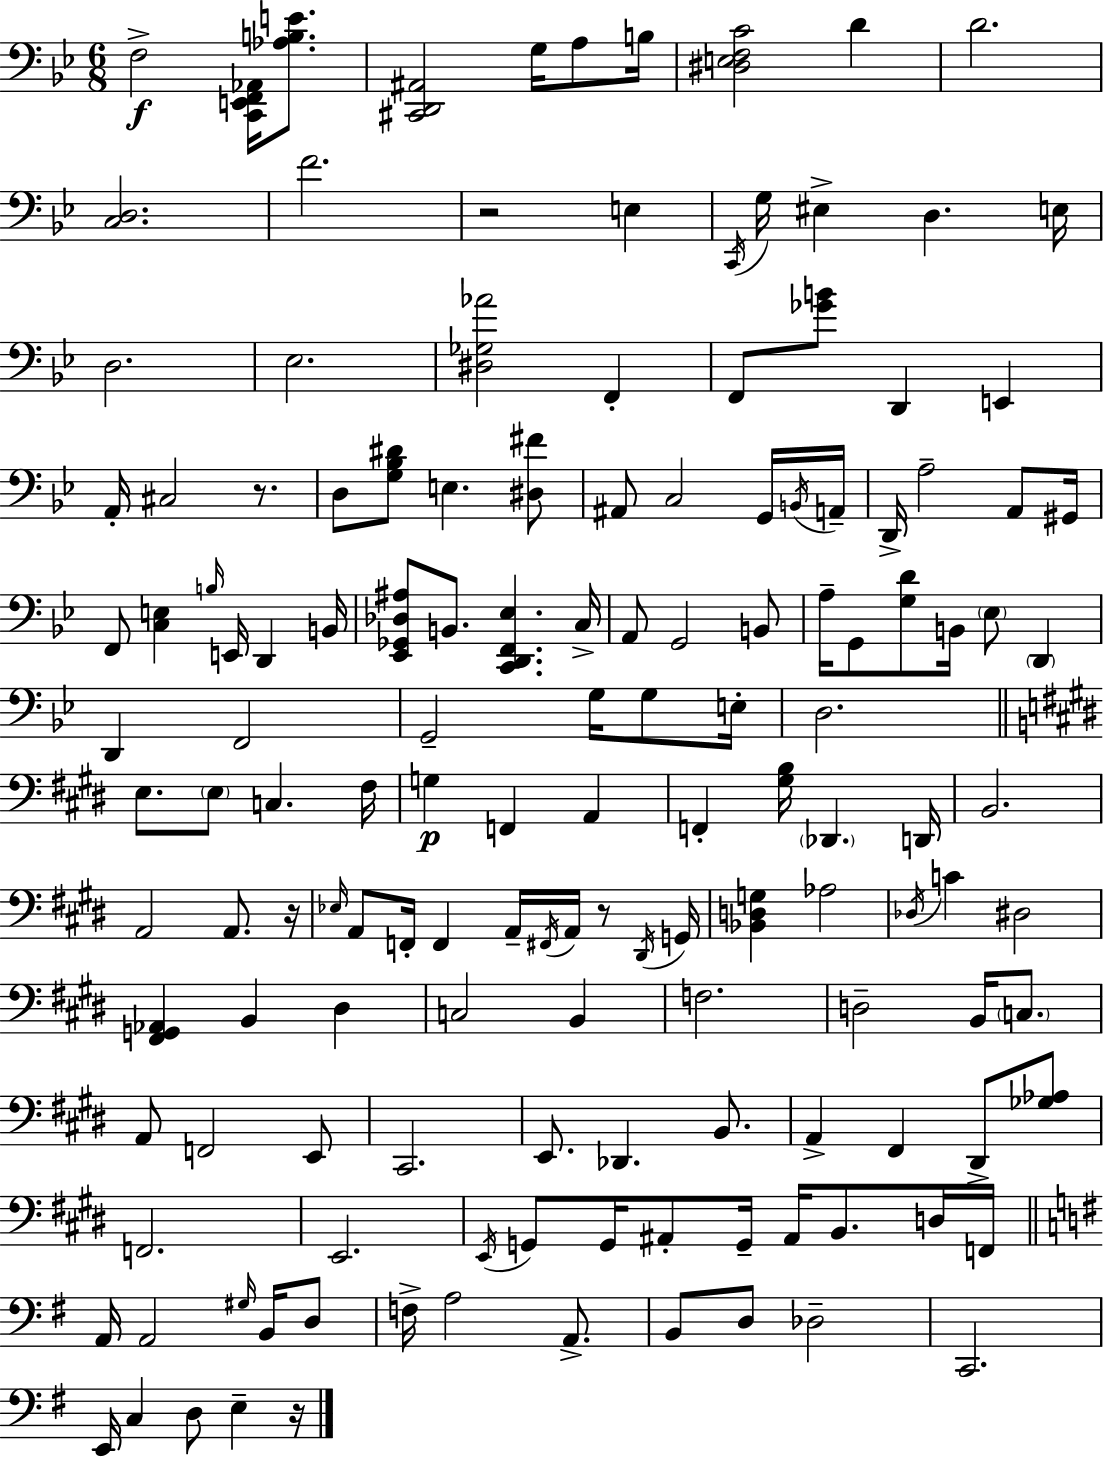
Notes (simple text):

F3/h [C2,E2,F2,Ab2]/s [Ab3,B3,E4]/e. [C#2,D2,A#2]/h G3/s A3/e B3/s [D#3,E3,F3,C4]/h D4/q D4/h. [C3,D3]/h. F4/h. R/h E3/q {C2/s} G3/s E#3/q D3/q. E3/s D3/h. Eb3/h. [D#3,Gb3,Ab4]/h F2/q F2/e [Gb4,B4]/e D2/q E2/q A2/s C#3/h R/e. D3/e [G3,Bb3,D#4]/e E3/q. [D#3,F#4]/e A#2/e C3/h G2/s {B2/s} A2/s D2/s A3/h A2/e G#2/s F2/e [C3,E3]/q {B3/s} E2/s D2/q B2/s [Eb2,Gb2,Db3,A#3]/e B2/e. [C2,D2,F2,Eb3]/q. C3/s A2/e G2/h B2/e A3/s G2/e [G3,D4]/e B2/s Eb3/e D2/q D2/q F2/h G2/h G3/s G3/e E3/s D3/h. E3/e. E3/e C3/q. F#3/s G3/q F2/q A2/q F2/q [G#3,B3]/s Db2/q. D2/s B2/h. A2/h A2/e. R/s {Eb3/s} A2/e F2/s F2/q A2/s {F#2/s} A2/s R/e {D#2/s} G2/s [Bb2,D3,G3]/q Ab3/h {Db3/s} C4/q D#3/h [F#2,G2,Ab2]/q B2/q D#3/q C3/h B2/q F3/h. D3/h B2/s C3/e. A2/e F2/h E2/e C#2/h. E2/e. Db2/q. B2/e. A2/q F#2/q D#2/e [Gb3,Ab3]/e F2/h. E2/h. {E2/s} G2/e G2/s A#2/e G2/s A#2/s B2/e. D3/s F2/s A2/s A2/h {G#3/s} B2/s D3/e F3/s A3/h A2/e. B2/e D3/e Db3/h C2/h. E2/s C3/q D3/e E3/q R/s